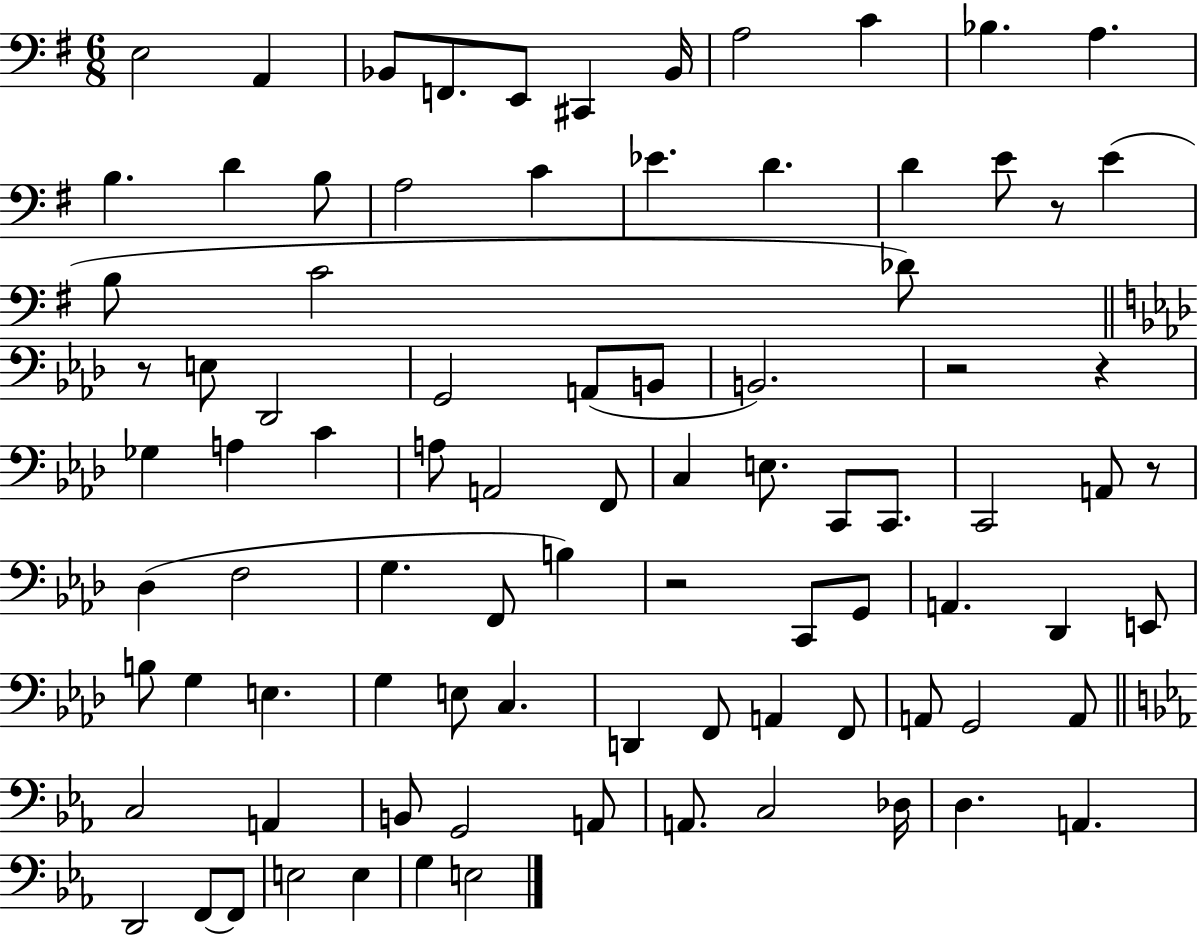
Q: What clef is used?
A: bass